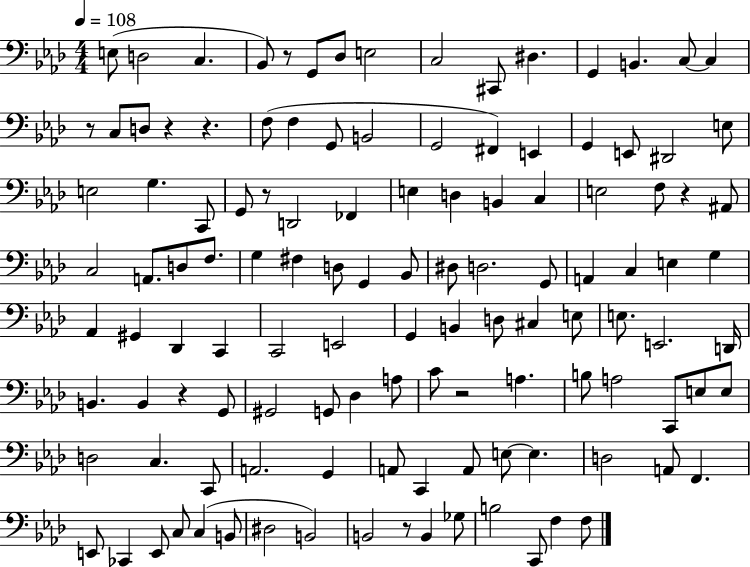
X:1
T:
M:4/4
L:1/8
Q:1/4=108
K:Ab clef=bass
(=E, =D,4 C,3 | B,,) z G,, D, =E,4 | C,4 ^C,, ^D,3 | G,,2 =B,,3 C,- C,2 |
z C, =D, z2 z3 | (F, F,2 G,, =B,,4 | G,,4 ^F,,2) =E,,2 | G,,2 =E,, ^D,,4 =E, |
=E,4 G,3 C,, | G,, z =D,,4 _F,,2 | =E,2 =D,2 =B,,2 C,2 | =E,4 F, z2 ^A,, |
C,4 =A,,3/2 =D, F,3/2 | G,2 ^F,2 =D, G,,2 B,, | ^D, =D,6 G,, | =A,,2 C,2 =E,2 G,2 |
A,,2 ^G,,2 D,,2 C,,2 | C,,4 =E,,4 | G,,2 =B,,2 =D, ^C,2 =E, | =E,3/2 =E,,6 =D,,/2 |
=B,,3 =B,,2 z2 G,, | ^G,,4 =G,, D,2 =A, | C z4 =A,3 | =B, =A,4 C,, =E, =E, |
=D,4 C,3 C,, | =A,,6 G,,2 | =A,, C,,2 =A,, =E,- =E,3 | =D,4 =A,, F,,3 |
=E,, _C,,2 =E,, =C, (=C,2 =B,, | ^D,4 =B,,4) | =B,,4 z =B,,2 _G, | =B,4 C,, F,2 F, |]